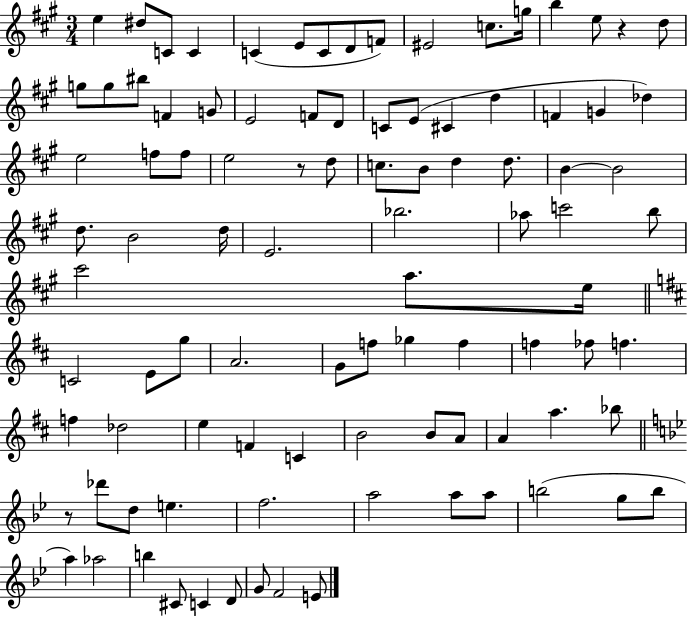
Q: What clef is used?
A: treble